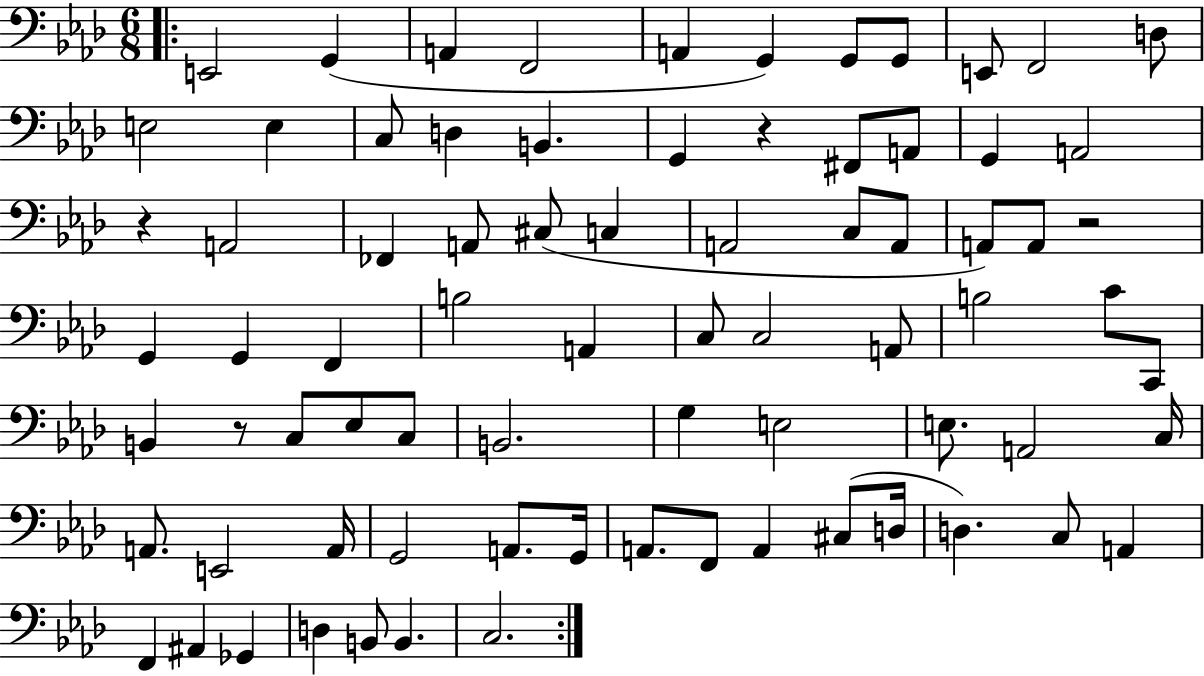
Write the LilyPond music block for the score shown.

{
  \clef bass
  \numericTimeSignature
  \time 6/8
  \key aes \major
  \repeat volta 2 { \bar ".|:" e,2 g,4( | a,4 f,2 | a,4 g,4) g,8 g,8 | e,8 f,2 d8 | \break e2 e4 | c8 d4 b,4. | g,4 r4 fis,8 a,8 | g,4 a,2 | \break r4 a,2 | fes,4 a,8 cis8( c4 | a,2 c8 a,8 | a,8) a,8 r2 | \break g,4 g,4 f,4 | b2 a,4 | c8 c2 a,8 | b2 c'8 c,8 | \break b,4 r8 c8 ees8 c8 | b,2. | g4 e2 | e8. a,2 c16 | \break a,8. e,2 a,16 | g,2 a,8. g,16 | a,8. f,8 a,4 cis8( d16 | d4.) c8 a,4 | \break f,4 ais,4 ges,4 | d4 b,8 b,4. | c2. | }
}